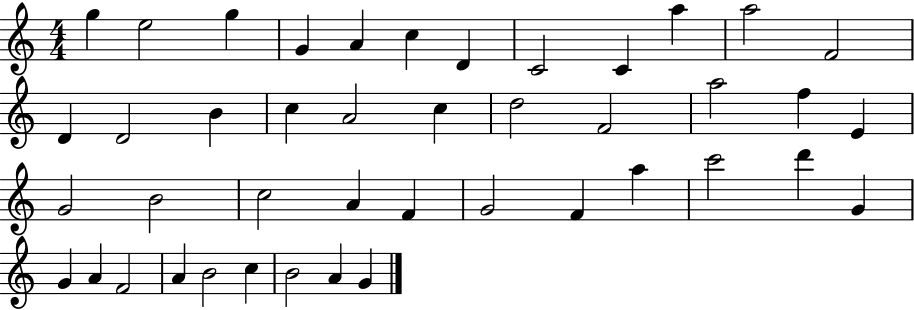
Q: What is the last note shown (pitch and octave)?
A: G4